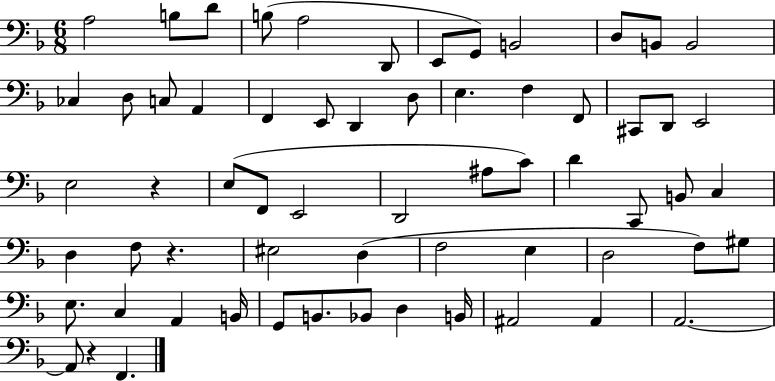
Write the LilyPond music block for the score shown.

{
  \clef bass
  \numericTimeSignature
  \time 6/8
  \key f \major
  a2 b8 d'8 | b8( a2 d,8 | e,8 g,8) b,2 | d8 b,8 b,2 | \break ces4 d8 c8 a,4 | f,4 e,8 d,4 d8 | e4. f4 f,8 | cis,8 d,8 e,2 | \break e2 r4 | e8( f,8 e,2 | d,2 ais8 c'8) | d'4 c,8 b,8 c4 | \break d4 f8 r4. | eis2 d4( | f2 e4 | d2 f8) gis8 | \break e8. c4 a,4 b,16 | g,8 b,8. bes,8 d4 b,16 | ais,2 ais,4 | a,2.~ | \break a,8 r4 f,4. | \bar "|."
}